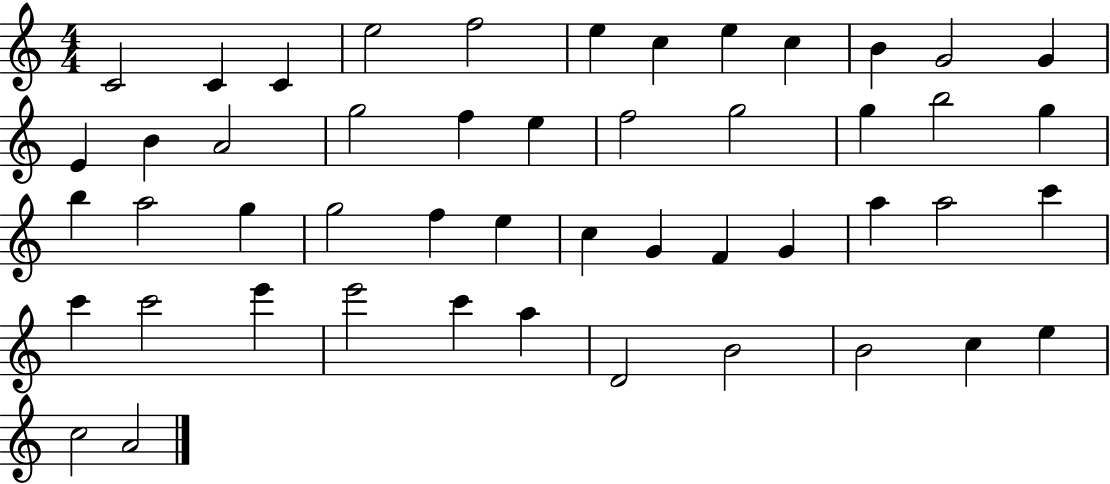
X:1
T:
M:4/4
L:1/8
K:C
C4 C2 C2 | e4 f4 | e2 c2 e2 c2 | B2 G4 G2 |
E2 B2 A4 | g4 f2 e2 | f4 g4 | g2 b4 g2 |
b2 a4 g2 | g4 f2 e2 | c2 G2 F2 G2 | a2 a4 c'2 |
c'2 c'4 e'2 | e'4 c'2 a2 | D4 B4 | B4 c2 e2 |
c4 A4 |]